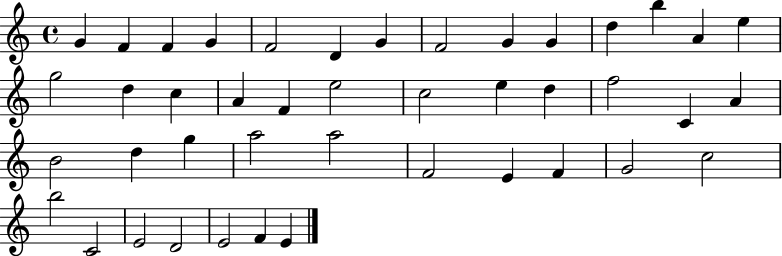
X:1
T:
M:C
L:1/8
K:C
G2 F2 F2 G2 | F4 D2 G2 | F4 G2 G2 | d2 b2 A2 e2 |
g4 d2 c2 | A2 F2 e4 | c4 e2 d2 | f4 C2 A2 |
B4 d2 g2 | a4 a4 | F4 E2 F2 | G4 c4 |
b4 C4 | E4 D4 | E4 F2 E2 |]